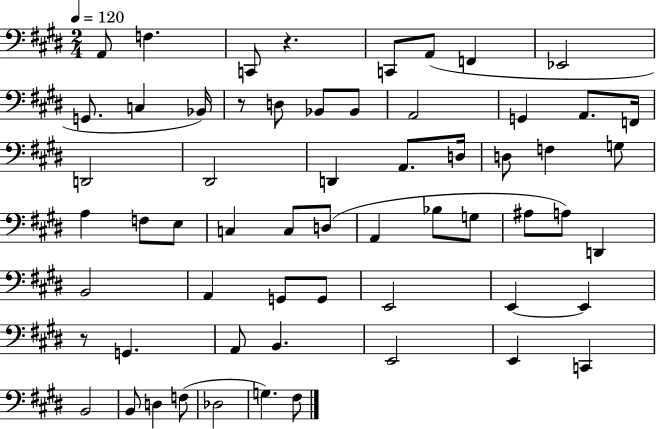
{
  \clef bass
  \numericTimeSignature
  \time 2/4
  \key e \major
  \tempo 4 = 120
  a,8 f4. | c,8 r4. | c,8 a,8( f,4 | ees,2 | \break g,8. c4 bes,16) | r8 d8 bes,8 bes,8 | a,2 | g,4 a,8. f,16 | \break d,2 | dis,2 | d,4 a,8. d16 | d8 f4 g8 | \break a4 f8 e8 | c4 c8 d8( | a,4 bes8 g8 | ais8 a8) d,4 | \break b,2 | a,4 g,8 g,8 | e,2 | e,4~ e,4 | \break r8 g,4. | a,8 b,4. | e,2 | e,4 c,4 | \break b,2 | b,8 d4 f8( | des2 | g4.) fis8 | \break \bar "|."
}